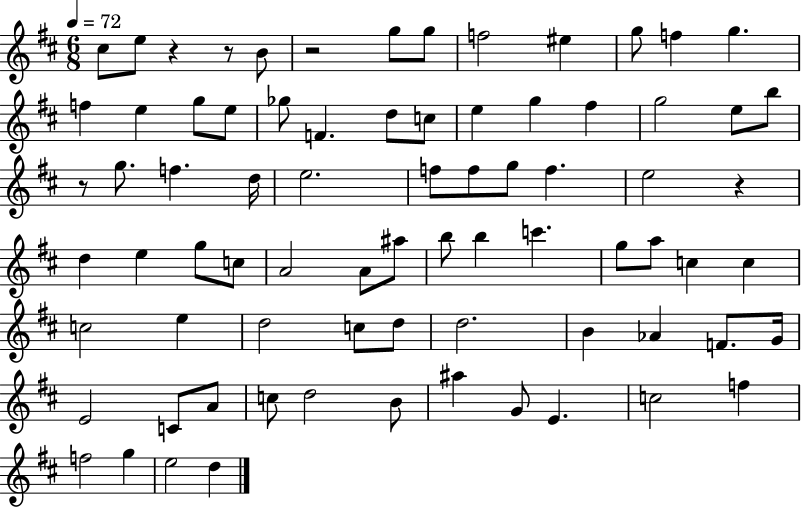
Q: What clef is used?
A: treble